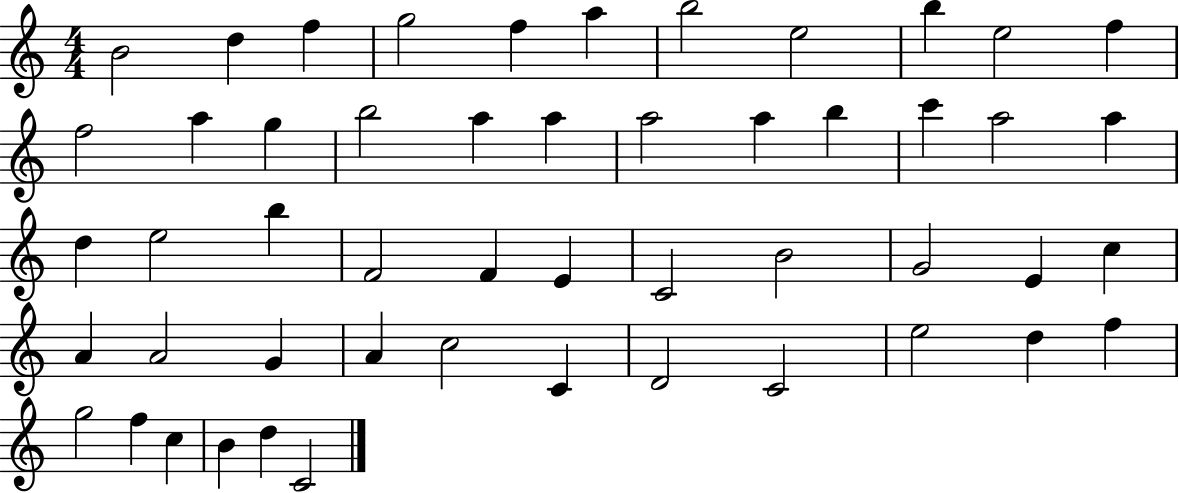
{
  \clef treble
  \numericTimeSignature
  \time 4/4
  \key c \major
  b'2 d''4 f''4 | g''2 f''4 a''4 | b''2 e''2 | b''4 e''2 f''4 | \break f''2 a''4 g''4 | b''2 a''4 a''4 | a''2 a''4 b''4 | c'''4 a''2 a''4 | \break d''4 e''2 b''4 | f'2 f'4 e'4 | c'2 b'2 | g'2 e'4 c''4 | \break a'4 a'2 g'4 | a'4 c''2 c'4 | d'2 c'2 | e''2 d''4 f''4 | \break g''2 f''4 c''4 | b'4 d''4 c'2 | \bar "|."
}